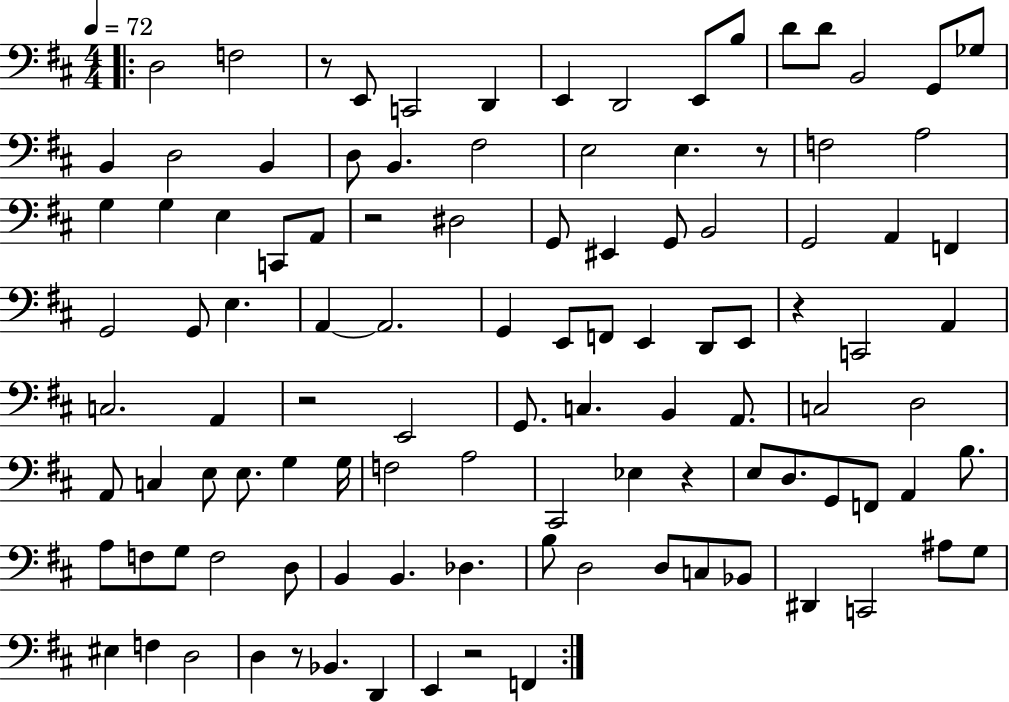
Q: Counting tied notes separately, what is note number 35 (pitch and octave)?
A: G2